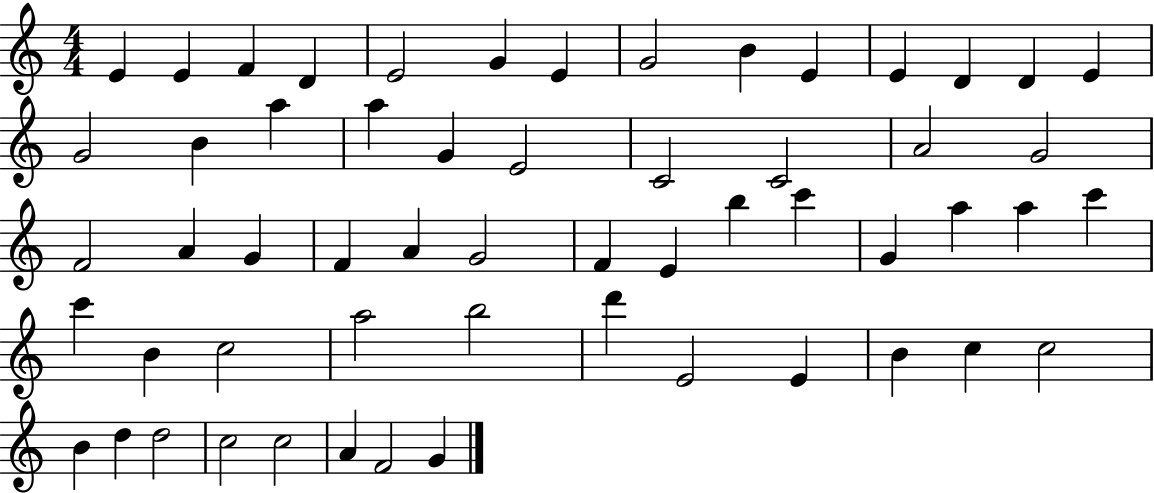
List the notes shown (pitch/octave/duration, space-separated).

E4/q E4/q F4/q D4/q E4/h G4/q E4/q G4/h B4/q E4/q E4/q D4/q D4/q E4/q G4/h B4/q A5/q A5/q G4/q E4/h C4/h C4/h A4/h G4/h F4/h A4/q G4/q F4/q A4/q G4/h F4/q E4/q B5/q C6/q G4/q A5/q A5/q C6/q C6/q B4/q C5/h A5/h B5/h D6/q E4/h E4/q B4/q C5/q C5/h B4/q D5/q D5/h C5/h C5/h A4/q F4/h G4/q